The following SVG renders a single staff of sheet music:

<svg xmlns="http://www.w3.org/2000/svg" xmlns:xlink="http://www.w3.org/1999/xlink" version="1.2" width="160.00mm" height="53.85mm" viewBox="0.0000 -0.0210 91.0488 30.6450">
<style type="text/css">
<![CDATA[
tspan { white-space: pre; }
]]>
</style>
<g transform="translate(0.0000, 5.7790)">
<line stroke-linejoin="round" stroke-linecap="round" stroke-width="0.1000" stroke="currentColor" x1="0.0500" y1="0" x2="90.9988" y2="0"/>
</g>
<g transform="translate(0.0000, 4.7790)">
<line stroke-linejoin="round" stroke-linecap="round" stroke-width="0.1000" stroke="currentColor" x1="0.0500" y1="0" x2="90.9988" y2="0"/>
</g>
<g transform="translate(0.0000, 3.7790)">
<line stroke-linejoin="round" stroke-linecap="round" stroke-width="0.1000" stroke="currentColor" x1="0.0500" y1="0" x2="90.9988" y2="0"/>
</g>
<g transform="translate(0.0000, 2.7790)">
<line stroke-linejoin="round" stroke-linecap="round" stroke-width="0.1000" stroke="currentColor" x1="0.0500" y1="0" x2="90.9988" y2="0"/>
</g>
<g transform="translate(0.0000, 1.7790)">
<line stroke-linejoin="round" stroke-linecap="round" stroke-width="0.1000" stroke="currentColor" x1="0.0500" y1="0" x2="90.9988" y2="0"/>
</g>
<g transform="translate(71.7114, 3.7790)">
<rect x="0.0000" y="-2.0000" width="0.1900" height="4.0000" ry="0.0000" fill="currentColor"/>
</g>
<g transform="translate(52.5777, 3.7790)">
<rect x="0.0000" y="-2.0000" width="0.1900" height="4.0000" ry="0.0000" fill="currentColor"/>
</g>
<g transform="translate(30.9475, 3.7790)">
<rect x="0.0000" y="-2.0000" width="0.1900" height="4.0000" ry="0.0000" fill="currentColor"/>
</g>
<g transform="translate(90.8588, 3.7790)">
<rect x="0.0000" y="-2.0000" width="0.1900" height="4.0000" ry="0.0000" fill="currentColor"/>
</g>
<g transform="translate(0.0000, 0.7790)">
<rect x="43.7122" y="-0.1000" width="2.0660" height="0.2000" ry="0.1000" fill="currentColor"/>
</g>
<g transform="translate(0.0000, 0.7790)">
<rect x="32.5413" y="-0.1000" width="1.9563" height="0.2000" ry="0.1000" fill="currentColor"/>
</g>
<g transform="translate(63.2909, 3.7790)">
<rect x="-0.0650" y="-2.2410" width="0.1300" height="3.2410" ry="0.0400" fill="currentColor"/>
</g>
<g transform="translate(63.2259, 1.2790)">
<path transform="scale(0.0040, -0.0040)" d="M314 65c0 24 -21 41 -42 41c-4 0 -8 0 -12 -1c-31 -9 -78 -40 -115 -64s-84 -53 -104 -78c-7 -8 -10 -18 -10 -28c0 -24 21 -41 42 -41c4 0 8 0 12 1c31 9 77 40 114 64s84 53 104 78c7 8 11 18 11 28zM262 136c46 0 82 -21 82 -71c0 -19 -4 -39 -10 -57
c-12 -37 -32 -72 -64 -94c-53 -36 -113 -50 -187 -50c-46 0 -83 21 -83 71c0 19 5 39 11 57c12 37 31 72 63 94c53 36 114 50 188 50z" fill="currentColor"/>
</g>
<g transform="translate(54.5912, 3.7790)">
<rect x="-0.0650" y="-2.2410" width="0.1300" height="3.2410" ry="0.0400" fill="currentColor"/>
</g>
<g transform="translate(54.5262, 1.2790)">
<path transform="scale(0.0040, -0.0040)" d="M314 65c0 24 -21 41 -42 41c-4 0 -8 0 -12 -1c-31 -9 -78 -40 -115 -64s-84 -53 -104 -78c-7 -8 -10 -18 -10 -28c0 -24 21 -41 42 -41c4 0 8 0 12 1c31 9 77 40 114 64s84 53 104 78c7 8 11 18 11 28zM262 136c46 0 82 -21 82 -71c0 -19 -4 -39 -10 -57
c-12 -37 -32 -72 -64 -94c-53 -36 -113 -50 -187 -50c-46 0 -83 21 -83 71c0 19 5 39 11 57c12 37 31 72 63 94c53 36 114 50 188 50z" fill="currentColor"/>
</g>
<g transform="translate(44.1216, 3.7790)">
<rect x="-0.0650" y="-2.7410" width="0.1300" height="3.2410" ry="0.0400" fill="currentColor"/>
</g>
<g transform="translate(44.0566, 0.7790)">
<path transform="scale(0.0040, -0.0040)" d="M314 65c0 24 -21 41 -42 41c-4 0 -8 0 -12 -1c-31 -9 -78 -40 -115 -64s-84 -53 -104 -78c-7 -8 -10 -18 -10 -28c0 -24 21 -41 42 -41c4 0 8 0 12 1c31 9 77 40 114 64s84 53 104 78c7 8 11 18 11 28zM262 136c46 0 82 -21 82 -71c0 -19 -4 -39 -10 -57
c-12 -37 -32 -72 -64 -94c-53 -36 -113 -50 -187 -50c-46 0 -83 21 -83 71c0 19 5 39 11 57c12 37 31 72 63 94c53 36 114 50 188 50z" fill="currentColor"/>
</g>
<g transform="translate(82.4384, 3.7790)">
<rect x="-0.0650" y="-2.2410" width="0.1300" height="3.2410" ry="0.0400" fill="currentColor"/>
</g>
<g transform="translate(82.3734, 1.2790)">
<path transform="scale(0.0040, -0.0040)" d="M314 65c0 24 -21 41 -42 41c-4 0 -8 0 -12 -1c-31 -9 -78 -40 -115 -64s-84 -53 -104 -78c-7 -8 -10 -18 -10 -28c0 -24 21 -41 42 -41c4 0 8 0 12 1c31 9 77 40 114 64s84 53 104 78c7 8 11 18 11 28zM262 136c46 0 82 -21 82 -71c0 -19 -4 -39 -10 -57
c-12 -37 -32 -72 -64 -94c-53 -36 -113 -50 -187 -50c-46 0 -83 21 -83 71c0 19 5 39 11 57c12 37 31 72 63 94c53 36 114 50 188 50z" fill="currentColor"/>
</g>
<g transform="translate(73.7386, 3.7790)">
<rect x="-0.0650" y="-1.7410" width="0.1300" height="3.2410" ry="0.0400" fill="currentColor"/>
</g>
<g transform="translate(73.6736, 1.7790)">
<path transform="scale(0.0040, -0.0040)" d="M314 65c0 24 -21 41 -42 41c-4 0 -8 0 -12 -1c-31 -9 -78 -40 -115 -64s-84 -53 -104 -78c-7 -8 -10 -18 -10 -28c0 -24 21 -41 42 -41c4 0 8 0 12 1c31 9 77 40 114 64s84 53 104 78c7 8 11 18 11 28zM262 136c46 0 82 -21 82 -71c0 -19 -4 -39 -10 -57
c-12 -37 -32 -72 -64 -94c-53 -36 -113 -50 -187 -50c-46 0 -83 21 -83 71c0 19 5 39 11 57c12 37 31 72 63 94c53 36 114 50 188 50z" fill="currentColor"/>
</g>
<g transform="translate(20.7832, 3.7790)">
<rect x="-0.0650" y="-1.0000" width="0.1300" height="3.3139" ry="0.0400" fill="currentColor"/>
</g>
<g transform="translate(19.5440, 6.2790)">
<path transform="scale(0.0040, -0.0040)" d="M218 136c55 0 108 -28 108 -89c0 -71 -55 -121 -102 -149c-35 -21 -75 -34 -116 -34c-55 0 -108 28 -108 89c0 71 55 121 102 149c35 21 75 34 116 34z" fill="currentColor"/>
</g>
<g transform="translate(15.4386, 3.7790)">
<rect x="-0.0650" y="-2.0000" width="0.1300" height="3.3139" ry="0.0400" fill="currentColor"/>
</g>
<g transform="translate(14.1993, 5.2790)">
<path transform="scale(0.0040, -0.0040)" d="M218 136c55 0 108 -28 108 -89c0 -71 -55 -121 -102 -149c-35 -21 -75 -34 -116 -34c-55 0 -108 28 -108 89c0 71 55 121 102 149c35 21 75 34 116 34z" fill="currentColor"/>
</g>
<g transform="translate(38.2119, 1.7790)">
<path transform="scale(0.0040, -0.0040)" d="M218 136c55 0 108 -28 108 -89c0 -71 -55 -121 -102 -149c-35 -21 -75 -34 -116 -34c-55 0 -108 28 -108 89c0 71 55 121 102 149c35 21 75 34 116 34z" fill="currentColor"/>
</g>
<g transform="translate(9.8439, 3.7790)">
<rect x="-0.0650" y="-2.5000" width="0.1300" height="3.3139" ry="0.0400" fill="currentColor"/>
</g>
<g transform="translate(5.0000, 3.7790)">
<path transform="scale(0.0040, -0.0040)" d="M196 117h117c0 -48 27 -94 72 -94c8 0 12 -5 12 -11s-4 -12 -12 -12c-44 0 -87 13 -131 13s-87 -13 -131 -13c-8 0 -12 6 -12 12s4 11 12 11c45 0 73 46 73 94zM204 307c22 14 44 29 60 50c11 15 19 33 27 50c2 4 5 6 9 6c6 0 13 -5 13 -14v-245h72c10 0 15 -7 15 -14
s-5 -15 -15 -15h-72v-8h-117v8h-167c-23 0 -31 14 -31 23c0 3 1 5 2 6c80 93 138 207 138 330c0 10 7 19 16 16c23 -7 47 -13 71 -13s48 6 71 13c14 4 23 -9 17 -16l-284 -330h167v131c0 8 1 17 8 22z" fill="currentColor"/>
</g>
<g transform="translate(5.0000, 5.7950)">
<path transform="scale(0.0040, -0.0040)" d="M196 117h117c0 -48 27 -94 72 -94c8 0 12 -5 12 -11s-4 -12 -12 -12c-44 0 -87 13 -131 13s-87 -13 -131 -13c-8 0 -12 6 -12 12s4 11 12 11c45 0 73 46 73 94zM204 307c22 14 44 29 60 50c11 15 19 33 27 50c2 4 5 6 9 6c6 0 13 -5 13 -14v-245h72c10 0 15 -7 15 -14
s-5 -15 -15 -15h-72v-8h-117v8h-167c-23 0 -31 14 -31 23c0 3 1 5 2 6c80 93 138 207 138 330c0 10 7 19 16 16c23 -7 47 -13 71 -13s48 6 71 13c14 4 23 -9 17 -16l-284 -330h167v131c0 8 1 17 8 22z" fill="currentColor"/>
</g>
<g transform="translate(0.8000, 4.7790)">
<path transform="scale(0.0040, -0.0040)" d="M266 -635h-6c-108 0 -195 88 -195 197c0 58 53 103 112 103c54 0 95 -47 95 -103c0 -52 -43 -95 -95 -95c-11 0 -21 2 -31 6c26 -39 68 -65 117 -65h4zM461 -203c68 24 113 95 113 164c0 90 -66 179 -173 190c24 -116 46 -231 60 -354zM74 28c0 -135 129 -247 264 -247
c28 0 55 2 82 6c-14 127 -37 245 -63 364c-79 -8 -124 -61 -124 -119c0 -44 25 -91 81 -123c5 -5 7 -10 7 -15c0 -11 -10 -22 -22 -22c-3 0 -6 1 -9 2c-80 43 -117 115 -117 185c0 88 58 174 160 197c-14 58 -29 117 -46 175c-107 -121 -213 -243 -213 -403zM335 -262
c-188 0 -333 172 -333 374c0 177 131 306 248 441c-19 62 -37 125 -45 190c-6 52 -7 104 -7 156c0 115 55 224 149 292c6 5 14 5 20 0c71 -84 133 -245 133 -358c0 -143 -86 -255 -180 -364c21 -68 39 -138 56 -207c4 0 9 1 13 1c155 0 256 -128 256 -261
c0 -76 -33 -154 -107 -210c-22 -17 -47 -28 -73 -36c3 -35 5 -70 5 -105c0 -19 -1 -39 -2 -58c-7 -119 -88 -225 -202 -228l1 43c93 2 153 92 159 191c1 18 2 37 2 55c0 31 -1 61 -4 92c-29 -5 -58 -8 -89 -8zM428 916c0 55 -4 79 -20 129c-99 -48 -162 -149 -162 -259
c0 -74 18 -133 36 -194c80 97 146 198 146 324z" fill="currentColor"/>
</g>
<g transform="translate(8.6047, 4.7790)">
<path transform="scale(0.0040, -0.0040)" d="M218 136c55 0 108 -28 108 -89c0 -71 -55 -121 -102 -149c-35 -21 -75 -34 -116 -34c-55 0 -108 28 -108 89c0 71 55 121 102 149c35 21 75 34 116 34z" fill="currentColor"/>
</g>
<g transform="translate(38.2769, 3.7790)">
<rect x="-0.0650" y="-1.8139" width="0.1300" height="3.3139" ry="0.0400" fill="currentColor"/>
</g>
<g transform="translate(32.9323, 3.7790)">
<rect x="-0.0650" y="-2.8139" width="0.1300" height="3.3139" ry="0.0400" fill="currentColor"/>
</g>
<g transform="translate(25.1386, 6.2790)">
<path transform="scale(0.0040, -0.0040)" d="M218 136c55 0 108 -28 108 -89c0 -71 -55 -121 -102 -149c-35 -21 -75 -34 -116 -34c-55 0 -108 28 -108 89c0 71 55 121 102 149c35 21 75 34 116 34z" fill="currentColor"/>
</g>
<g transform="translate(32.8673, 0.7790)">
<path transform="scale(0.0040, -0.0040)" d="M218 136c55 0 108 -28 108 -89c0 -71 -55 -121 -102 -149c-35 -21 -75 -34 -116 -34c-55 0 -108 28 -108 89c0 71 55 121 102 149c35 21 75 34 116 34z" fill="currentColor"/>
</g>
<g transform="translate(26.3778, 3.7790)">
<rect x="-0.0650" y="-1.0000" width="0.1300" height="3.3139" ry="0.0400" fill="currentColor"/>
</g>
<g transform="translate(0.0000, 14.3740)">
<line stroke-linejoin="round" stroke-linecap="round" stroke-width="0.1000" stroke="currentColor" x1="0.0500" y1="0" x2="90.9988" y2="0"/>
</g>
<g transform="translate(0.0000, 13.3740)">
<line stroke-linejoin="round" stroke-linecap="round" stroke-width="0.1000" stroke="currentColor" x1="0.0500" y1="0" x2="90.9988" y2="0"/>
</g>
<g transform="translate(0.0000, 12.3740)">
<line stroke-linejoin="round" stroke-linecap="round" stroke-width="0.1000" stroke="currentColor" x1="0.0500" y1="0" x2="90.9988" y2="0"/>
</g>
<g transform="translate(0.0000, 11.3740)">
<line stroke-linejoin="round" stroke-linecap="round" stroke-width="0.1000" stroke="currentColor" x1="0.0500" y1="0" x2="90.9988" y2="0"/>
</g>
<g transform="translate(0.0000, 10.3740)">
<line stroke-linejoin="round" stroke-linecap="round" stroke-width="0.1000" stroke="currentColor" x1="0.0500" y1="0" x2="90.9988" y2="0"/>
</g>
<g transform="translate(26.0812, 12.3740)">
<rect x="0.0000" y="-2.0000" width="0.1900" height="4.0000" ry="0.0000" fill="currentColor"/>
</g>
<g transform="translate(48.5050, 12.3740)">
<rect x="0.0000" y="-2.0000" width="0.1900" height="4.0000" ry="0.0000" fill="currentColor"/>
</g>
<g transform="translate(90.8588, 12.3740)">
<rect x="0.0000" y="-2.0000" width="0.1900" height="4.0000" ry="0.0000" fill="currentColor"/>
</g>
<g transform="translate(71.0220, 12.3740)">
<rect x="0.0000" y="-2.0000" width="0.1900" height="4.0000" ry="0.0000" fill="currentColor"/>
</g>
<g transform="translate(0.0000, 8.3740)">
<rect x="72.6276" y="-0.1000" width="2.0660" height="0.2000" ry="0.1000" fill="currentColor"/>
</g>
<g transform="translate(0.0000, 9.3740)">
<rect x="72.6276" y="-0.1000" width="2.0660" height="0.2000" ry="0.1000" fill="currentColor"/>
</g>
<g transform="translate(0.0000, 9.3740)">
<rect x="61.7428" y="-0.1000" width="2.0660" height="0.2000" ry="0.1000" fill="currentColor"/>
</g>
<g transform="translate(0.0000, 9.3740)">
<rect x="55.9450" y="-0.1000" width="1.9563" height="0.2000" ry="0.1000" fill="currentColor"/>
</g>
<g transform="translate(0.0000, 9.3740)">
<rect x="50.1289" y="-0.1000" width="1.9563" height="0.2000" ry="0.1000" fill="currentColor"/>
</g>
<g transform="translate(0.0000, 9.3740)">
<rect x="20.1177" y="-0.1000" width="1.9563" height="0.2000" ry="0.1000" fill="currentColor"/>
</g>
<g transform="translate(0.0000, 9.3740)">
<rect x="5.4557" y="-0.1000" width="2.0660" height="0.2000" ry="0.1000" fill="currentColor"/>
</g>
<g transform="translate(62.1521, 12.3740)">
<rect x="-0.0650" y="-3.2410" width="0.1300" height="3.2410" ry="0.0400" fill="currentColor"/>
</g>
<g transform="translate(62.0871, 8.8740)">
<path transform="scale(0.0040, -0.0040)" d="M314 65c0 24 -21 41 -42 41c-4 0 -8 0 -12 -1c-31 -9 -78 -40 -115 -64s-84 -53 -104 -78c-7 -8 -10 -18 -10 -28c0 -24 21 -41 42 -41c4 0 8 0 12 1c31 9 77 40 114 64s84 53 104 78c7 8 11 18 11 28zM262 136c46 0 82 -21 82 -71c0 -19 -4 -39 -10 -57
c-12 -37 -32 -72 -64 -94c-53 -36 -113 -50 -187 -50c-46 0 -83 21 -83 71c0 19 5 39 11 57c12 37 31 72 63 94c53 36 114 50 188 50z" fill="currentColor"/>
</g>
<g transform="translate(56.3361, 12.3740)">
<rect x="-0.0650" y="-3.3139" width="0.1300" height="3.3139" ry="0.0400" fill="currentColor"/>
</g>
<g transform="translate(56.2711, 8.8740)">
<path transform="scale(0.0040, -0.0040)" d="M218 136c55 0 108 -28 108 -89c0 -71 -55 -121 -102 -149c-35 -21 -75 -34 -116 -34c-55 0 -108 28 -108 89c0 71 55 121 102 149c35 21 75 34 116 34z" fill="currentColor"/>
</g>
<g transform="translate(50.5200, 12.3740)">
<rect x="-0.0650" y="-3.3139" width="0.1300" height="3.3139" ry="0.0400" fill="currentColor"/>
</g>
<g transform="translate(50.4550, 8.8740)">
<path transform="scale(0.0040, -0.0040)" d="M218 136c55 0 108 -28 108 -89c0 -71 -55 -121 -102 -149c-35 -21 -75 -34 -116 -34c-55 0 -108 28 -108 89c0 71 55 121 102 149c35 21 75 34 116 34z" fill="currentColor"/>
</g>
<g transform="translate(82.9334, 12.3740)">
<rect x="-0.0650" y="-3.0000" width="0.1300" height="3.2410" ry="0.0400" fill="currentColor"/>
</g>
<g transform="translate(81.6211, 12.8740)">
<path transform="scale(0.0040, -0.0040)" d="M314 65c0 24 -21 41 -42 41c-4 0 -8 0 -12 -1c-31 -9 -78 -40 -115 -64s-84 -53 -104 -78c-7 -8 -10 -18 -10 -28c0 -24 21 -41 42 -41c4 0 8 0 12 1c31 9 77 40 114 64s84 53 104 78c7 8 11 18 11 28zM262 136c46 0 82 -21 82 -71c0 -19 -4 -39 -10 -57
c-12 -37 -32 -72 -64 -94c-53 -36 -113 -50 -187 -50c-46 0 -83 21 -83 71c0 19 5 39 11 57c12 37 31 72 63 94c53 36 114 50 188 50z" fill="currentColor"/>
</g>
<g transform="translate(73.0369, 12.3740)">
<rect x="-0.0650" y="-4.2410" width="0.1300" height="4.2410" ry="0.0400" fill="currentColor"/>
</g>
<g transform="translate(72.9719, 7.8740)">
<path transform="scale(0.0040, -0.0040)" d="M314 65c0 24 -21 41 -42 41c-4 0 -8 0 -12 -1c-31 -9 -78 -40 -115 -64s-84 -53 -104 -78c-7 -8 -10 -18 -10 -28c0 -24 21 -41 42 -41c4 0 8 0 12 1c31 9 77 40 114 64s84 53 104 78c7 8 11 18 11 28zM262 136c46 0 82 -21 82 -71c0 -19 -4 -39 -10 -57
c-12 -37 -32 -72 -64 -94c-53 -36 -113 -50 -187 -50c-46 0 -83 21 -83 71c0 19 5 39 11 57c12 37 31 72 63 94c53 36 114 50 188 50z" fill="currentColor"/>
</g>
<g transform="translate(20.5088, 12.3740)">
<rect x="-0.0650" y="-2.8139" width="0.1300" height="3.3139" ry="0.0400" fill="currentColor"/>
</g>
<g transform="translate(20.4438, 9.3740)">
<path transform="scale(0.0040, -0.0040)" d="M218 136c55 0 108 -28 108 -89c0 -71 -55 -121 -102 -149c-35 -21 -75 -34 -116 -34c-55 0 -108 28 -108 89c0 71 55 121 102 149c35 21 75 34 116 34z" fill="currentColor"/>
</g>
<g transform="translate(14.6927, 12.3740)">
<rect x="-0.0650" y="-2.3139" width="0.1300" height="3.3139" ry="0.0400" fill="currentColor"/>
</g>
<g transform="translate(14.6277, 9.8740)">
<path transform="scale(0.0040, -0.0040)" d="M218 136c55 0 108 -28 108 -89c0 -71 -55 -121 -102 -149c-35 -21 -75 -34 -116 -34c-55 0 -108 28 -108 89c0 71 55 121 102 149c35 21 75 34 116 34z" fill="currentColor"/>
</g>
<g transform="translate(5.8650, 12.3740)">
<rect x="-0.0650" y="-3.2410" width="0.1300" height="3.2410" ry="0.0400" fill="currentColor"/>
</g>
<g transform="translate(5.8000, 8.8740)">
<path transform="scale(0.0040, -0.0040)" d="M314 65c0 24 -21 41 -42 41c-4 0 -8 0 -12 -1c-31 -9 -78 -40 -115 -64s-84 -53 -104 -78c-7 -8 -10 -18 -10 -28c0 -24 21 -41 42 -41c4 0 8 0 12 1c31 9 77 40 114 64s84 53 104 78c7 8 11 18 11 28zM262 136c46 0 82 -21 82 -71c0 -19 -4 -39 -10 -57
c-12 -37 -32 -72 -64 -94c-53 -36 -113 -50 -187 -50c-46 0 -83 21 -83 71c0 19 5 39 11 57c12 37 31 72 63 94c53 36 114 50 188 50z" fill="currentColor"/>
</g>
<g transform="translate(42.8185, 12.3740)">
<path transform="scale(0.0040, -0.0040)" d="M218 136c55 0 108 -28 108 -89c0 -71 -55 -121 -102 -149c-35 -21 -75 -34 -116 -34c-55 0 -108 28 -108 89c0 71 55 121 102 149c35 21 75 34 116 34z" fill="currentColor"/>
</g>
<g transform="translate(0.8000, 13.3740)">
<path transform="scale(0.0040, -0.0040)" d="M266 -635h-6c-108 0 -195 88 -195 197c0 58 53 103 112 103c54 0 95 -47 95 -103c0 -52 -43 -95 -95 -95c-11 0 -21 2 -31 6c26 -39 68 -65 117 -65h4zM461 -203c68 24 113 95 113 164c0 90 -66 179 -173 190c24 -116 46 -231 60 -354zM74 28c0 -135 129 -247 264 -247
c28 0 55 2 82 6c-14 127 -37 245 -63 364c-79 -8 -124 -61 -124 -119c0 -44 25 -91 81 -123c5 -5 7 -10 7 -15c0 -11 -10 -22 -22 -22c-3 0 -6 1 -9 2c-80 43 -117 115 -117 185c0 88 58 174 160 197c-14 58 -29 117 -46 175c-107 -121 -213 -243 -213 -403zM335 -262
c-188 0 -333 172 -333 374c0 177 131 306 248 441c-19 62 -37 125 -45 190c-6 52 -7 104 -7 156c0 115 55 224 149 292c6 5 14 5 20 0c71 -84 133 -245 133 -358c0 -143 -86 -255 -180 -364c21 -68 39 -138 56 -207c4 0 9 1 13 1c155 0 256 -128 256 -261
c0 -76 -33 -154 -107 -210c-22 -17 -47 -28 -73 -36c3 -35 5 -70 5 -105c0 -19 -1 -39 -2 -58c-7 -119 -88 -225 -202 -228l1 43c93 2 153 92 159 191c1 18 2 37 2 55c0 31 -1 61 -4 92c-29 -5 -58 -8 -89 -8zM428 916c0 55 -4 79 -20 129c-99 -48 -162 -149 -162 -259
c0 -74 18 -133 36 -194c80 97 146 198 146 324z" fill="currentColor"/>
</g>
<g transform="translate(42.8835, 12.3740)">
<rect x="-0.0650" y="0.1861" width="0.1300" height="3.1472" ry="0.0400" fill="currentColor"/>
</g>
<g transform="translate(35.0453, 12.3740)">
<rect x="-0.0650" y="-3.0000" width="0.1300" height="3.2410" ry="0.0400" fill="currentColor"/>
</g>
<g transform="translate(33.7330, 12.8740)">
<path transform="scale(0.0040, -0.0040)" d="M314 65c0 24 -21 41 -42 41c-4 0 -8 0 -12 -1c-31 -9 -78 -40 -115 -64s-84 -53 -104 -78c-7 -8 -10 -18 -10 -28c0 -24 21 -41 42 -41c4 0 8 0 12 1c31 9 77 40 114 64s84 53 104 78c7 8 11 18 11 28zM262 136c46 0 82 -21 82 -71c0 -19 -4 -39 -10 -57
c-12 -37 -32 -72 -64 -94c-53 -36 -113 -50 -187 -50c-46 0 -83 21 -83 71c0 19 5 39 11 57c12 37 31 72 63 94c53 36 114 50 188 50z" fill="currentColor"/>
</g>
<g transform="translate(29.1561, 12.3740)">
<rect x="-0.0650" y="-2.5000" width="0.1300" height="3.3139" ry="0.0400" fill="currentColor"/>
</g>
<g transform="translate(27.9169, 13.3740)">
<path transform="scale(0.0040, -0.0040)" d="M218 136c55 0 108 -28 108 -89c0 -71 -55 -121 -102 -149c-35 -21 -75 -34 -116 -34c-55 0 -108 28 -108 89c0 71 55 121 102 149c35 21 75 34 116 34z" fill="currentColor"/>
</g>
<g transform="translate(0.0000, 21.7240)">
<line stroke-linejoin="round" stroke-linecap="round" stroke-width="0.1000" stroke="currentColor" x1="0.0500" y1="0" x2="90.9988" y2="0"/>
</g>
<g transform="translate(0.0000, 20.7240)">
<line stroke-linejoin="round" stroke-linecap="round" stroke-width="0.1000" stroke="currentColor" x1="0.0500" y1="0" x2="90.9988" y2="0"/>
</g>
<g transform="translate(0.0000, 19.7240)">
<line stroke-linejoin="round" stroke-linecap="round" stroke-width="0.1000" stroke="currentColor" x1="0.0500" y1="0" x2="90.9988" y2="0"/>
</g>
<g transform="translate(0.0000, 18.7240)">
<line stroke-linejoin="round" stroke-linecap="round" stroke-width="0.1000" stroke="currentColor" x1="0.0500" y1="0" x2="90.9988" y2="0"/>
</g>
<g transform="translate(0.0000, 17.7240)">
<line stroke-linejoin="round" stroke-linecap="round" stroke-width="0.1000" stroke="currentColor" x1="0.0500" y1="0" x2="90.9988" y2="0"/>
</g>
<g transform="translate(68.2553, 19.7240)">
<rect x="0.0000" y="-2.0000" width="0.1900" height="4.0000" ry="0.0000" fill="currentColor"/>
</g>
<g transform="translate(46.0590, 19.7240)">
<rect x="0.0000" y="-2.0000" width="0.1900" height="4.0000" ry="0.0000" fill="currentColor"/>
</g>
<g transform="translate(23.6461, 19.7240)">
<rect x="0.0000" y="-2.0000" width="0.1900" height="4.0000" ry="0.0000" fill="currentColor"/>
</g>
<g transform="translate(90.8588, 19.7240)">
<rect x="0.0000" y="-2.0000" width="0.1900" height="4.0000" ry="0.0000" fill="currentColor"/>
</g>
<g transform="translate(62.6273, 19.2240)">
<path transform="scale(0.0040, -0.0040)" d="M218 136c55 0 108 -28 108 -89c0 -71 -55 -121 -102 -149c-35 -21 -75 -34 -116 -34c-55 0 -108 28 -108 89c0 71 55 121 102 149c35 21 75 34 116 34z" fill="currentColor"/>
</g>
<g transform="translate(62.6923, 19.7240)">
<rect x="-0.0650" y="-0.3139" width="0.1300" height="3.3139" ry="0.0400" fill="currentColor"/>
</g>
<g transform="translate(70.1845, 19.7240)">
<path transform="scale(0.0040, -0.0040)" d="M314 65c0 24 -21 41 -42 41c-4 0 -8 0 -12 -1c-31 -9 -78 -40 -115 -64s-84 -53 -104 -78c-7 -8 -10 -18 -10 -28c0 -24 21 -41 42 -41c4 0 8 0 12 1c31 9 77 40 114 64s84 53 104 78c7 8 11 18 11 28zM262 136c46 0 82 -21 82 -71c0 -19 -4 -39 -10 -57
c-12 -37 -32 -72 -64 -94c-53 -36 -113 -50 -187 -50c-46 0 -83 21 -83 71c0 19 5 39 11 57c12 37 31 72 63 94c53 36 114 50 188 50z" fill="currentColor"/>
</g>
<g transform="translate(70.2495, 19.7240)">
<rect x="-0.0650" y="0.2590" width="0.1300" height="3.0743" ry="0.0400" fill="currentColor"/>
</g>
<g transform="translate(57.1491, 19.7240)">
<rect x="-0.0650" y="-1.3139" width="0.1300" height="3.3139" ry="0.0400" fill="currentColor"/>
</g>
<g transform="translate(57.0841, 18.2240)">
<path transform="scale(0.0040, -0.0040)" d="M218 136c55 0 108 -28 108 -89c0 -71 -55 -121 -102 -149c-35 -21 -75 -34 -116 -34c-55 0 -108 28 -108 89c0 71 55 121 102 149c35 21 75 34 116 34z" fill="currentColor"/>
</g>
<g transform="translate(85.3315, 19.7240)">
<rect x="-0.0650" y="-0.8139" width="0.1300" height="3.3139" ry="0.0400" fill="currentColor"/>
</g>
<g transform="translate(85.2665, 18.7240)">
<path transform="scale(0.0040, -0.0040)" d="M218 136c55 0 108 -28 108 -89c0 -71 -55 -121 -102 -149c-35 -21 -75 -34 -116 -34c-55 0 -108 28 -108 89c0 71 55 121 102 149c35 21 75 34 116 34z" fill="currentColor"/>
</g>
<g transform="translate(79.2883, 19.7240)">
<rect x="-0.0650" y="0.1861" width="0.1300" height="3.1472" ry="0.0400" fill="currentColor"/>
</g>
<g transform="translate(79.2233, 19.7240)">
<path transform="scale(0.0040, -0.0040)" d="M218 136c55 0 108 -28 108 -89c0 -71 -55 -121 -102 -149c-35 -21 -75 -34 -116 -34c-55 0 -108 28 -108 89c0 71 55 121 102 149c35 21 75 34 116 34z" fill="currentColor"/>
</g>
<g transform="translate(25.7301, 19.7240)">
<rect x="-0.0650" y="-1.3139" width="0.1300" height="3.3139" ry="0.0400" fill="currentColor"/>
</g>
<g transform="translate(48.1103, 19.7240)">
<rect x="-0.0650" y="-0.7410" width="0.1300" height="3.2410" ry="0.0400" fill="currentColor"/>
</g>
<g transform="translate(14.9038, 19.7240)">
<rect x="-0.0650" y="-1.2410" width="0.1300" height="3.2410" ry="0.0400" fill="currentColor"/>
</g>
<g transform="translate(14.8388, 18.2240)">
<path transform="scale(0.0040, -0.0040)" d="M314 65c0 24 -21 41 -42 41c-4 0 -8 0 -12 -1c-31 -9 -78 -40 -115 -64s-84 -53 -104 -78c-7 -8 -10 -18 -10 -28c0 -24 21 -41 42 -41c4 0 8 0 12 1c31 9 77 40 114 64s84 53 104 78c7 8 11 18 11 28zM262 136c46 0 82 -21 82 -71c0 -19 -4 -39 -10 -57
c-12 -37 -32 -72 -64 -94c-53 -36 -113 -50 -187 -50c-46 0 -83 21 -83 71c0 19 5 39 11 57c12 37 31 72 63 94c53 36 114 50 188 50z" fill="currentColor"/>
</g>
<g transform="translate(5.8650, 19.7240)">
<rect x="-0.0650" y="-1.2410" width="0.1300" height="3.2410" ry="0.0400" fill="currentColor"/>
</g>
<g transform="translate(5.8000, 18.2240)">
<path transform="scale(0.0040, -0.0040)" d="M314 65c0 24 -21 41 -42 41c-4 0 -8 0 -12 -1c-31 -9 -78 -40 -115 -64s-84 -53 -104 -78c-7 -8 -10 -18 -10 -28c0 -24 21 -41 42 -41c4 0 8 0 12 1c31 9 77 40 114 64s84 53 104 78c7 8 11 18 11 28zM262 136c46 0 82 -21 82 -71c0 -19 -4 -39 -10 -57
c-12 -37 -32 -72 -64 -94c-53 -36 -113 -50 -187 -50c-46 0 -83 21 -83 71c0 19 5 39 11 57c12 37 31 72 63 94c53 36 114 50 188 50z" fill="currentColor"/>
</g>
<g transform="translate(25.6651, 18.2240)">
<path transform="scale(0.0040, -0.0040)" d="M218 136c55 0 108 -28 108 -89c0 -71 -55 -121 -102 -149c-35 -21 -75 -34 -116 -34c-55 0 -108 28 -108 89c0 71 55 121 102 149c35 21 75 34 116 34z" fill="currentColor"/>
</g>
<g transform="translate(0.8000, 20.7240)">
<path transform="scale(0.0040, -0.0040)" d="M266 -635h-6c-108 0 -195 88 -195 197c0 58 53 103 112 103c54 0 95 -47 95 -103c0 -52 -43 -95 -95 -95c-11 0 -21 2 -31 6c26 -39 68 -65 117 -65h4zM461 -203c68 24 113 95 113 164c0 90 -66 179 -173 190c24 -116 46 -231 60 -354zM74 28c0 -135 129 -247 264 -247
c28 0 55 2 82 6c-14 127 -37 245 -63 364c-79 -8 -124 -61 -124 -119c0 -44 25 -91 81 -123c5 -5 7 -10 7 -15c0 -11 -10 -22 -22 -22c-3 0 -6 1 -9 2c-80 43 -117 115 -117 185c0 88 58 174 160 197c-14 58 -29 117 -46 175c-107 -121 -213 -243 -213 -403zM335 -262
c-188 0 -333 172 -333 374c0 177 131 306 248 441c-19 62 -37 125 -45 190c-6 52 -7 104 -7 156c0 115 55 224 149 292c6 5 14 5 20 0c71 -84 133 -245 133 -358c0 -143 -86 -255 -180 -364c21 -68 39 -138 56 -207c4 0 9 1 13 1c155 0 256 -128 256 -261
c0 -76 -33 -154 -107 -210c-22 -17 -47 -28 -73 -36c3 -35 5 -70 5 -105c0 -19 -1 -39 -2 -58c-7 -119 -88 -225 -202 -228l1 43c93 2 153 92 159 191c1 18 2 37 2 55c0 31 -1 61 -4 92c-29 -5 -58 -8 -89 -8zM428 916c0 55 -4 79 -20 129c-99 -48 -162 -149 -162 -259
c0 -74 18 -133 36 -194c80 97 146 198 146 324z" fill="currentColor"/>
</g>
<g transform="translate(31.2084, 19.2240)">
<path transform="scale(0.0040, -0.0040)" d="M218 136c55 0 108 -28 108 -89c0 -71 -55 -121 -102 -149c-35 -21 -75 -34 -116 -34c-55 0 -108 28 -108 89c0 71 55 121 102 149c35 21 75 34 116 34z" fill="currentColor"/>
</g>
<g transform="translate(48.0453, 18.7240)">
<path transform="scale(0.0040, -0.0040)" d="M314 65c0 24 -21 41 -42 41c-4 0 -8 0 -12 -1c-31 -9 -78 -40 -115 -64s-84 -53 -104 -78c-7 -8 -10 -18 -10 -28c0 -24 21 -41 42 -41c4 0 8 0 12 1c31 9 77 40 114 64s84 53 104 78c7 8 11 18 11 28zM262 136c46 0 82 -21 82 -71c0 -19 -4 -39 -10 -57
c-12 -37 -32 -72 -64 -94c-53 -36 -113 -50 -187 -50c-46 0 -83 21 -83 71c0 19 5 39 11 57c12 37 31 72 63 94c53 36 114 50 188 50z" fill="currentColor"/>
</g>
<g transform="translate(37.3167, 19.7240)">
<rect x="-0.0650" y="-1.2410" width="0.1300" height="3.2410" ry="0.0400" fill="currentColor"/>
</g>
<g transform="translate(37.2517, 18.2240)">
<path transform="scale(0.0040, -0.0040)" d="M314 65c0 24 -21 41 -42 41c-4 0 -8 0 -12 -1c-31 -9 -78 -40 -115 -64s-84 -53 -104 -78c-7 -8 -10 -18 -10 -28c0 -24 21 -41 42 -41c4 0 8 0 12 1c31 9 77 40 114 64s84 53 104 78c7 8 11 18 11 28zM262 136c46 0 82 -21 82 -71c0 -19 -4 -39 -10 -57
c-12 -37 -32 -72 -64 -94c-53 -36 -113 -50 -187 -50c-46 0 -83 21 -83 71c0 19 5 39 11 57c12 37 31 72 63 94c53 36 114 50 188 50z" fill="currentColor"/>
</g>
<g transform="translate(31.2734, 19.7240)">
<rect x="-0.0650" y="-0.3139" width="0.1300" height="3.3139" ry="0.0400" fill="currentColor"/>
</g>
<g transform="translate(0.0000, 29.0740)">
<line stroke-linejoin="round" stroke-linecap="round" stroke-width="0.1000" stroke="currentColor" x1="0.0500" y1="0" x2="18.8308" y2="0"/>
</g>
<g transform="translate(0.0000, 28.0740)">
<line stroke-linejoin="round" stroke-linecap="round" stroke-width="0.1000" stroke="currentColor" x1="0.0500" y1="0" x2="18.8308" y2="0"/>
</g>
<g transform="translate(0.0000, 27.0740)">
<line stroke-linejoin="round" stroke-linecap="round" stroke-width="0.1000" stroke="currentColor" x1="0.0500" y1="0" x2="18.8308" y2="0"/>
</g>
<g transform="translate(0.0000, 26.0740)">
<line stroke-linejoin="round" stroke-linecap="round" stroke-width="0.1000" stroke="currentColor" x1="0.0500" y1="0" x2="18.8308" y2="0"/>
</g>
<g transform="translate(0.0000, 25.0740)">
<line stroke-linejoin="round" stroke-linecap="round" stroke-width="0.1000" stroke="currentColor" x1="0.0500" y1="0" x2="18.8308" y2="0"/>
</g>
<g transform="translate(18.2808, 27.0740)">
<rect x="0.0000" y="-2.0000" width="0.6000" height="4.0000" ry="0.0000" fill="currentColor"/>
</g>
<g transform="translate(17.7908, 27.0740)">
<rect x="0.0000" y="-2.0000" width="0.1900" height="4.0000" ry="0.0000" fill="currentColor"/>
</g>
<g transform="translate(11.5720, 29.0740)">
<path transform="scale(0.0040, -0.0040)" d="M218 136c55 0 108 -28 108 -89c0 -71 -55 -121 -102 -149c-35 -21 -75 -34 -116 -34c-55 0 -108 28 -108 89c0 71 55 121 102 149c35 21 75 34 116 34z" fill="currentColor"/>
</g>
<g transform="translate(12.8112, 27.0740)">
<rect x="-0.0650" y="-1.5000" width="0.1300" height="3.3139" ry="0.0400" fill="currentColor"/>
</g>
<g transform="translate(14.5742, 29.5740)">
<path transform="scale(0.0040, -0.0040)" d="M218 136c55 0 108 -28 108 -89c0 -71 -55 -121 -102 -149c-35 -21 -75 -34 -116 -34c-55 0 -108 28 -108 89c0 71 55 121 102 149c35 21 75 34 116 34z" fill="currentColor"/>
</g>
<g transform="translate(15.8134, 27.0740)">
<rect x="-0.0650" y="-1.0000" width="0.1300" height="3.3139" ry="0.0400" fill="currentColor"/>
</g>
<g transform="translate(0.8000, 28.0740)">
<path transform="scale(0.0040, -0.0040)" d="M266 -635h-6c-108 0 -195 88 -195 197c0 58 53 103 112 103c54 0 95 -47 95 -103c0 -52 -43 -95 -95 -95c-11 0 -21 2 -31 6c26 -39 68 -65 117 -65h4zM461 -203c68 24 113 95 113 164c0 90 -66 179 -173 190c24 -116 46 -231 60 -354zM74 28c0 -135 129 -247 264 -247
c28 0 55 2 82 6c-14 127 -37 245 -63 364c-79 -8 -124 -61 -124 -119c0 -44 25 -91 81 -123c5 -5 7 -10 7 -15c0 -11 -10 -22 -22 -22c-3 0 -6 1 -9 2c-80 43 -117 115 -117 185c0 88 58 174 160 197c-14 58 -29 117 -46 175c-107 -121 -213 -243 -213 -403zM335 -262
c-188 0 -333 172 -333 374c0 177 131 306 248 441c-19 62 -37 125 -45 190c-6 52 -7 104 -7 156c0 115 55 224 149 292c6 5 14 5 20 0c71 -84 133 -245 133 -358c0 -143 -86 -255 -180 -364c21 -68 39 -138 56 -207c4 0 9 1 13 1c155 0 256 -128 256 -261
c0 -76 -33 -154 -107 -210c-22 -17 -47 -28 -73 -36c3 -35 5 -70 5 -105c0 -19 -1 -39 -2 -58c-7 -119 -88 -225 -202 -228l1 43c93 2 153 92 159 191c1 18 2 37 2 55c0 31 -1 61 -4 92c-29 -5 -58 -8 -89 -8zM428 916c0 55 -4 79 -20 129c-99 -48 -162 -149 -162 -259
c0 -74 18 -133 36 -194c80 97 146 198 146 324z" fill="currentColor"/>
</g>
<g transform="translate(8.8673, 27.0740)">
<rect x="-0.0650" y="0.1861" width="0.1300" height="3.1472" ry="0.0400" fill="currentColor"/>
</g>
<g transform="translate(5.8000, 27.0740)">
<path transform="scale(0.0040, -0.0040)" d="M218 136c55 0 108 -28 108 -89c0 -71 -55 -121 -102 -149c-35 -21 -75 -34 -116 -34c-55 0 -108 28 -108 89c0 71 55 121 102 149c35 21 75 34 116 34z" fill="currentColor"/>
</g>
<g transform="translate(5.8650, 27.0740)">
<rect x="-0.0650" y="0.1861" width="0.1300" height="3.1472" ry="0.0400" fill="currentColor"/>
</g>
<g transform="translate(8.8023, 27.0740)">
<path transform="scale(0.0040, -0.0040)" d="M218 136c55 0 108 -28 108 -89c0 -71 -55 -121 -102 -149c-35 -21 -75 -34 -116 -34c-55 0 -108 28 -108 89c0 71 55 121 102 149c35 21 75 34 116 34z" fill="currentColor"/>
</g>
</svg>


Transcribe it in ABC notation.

X:1
T:
M:4/4
L:1/8
K:C
G2 F2 D2 D2 | a2 f2 a4 | g4 g4 | f4 g4 |
b4 g2 a2 | G2 A4 B2 | b2 b2 b4 | d'4 A4 |
e4 e4 | e2 c2 e4 | d4 e2 c2 | B4 B2 d2 |
B2 B2 E2 D2 |]